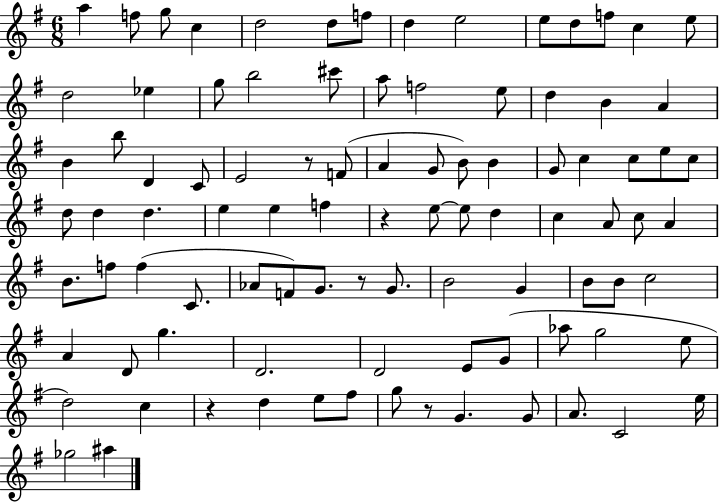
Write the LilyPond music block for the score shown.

{
  \clef treble
  \numericTimeSignature
  \time 6/8
  \key g \major
  a''4 f''8 g''8 c''4 | d''2 d''8 f''8 | d''4 e''2 | e''8 d''8 f''8 c''4 e''8 | \break d''2 ees''4 | g''8 b''2 cis'''8 | a''8 f''2 e''8 | d''4 b'4 a'4 | \break b'4 b''8 d'4 c'8 | e'2 r8 f'8( | a'4 g'8 b'8) b'4 | g'8 c''4 c''8 e''8 c''8 | \break d''8 d''4 d''4. | e''4 e''4 f''4 | r4 e''8~ e''8 d''4 | c''4 a'8 c''8 a'4 | \break b'8. f''8 f''4( c'8. | aes'8 f'8) g'8. r8 g'8. | b'2 g'4 | b'8 b'8 c''2 | \break a'4 d'8 g''4. | d'2. | d'2 e'8 g'8( | aes''8 g''2 e''8 | \break d''2) c''4 | r4 d''4 e''8 fis''8 | g''8 r8 g'4. g'8 | a'8. c'2 e''16 | \break ges''2 ais''4 | \bar "|."
}